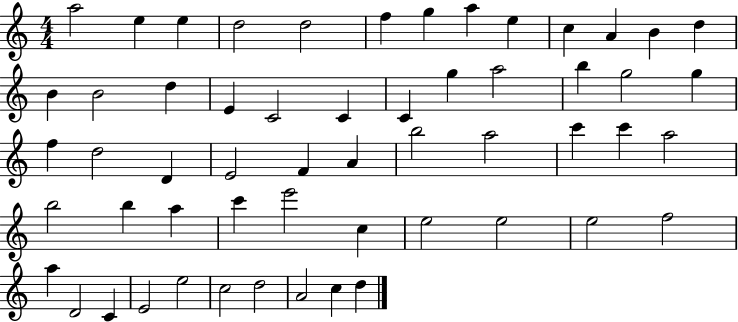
X:1
T:
M:4/4
L:1/8
K:C
a4 e2 e2 | d4 d4 | f2 g2 a2 e2 | c2 A2 B2 d2 |
B2 B4 d2 | E2 C4 C2 | C2 g2 a4 | b2 g4 g2 |
f2 d4 D2 | E4 F2 A2 | b4 a4 | c'2 c'2 a4 |
b4 b2 a2 | c'2 e'4 c2 | e4 e4 | e4 f4 |
a2 D4 C2 | E4 e4 | c4 d4 | A4 c2 d2 |]